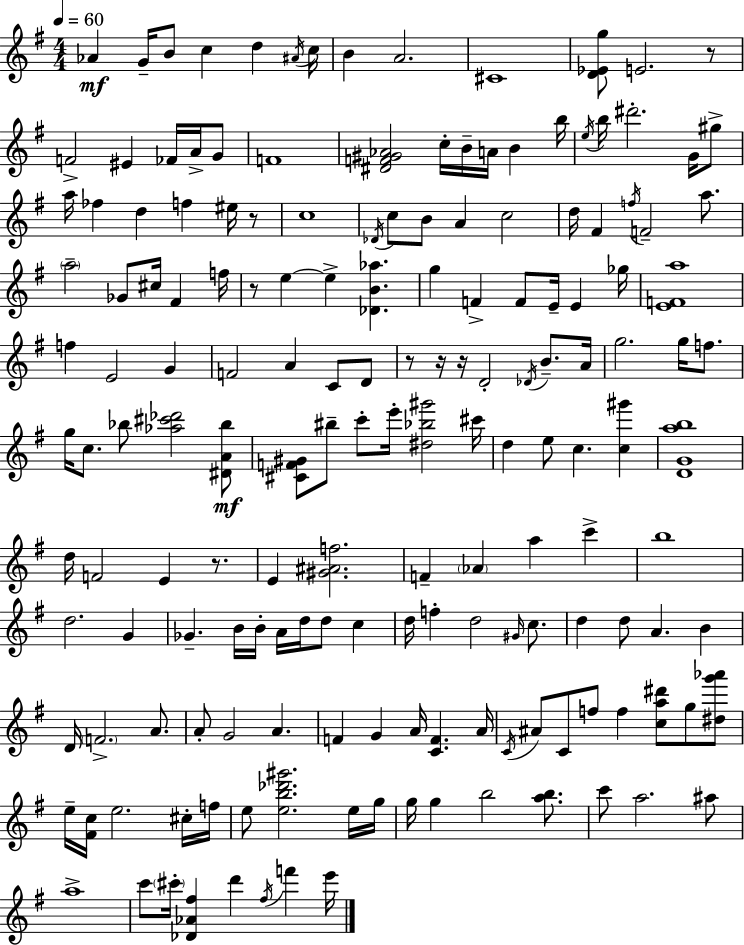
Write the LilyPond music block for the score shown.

{
  \clef treble
  \numericTimeSignature
  \time 4/4
  \key e \minor
  \tempo 4 = 60
  aes'4\mf g'16-- b'8 c''4 d''4 \acciaccatura { ais'16 } c''16 | b'4 a'2. | cis'1 | <d' ees' g''>8 e'2. r8 | \break f'2-> eis'4 fes'16 a'16-> g'8 | f'1 | <dis' f' gis' aes'>2 c''16-. b'16-- a'16 b'4 b''16 | \acciaccatura { e''16 } b''16 dis'''2.-. g'16 gis''8-> | \break a''16 fes''4 d''4 f''4 eis''16 r8 | c''1 | \acciaccatura { des'16 } c''8 b'8 a'4 c''2 | d''16 fis'4 \acciaccatura { f''16 } f'2-- a''8. | \break \parenthesize a''2-- ges'8 cis''16 fis'4 f''16 | r8 e''4~ e''4-> <des' b' aes''>4. | g''4 f'4-> f'8 e'16-- e'4 ges''16 | <e' f' a''>1 | \break f''4 e'2 g'4 | f'2 a'4 c'8 d'8 | r8 r16 r16 d'2-. \acciaccatura { des'16 } b'8.-- a'16 | g''2. g''16 f''8. | \break g''16 c''8. bes''8 <aes'' cis''' des'''>2 <dis' a' bes''>8\mf | <cis' f' gis'>8 bis''8-- c'''8-. e'''16-. <dis'' bes'' gis'''>2 cis'''16 | d''4 e''8 c''4. <c'' gis'''>4 | <d' g' a'' b''>1 | \break d''16 f'2 e'4 r8. | e'4 <gis' ais' f''>2. | f'4-- \parenthesize aes'4 a''4 c'''4-> | b''1 | \break d''2. g'4 | ges'4.-- b'16 b'16-. a'16 d''16 d''8 c''4 | d''16 f''4-. d''2 \grace { gis'16 } c''8. | d''4 d''8 a'4. b'4 | \break d'16 \parenthesize f'2.-> a'8. | a'8-. g'2 a'4. | f'4 g'4 a'16 <c' f'>4. a'16 | \acciaccatura { c'16 } ais'8 c'8 f''8 f''4 <c'' a'' dis'''>8 g''8 <dis'' g''' aes'''>8 | \break e''16-- <fis' c''>16 e''2. cis''16-. f''16 | e''8 <e'' b'' des''' gis'''>2. e''16 g''16 | g''16 g''4 b''2 <a'' b''>8. | c'''8 a''2. ais''8 | \break a''1-> | c'''8 \parenthesize cis'''16-. <des' aes' fis''>4 d'''4 \acciaccatura { fis''16 } f'''4 e'''16 | \bar "|."
}